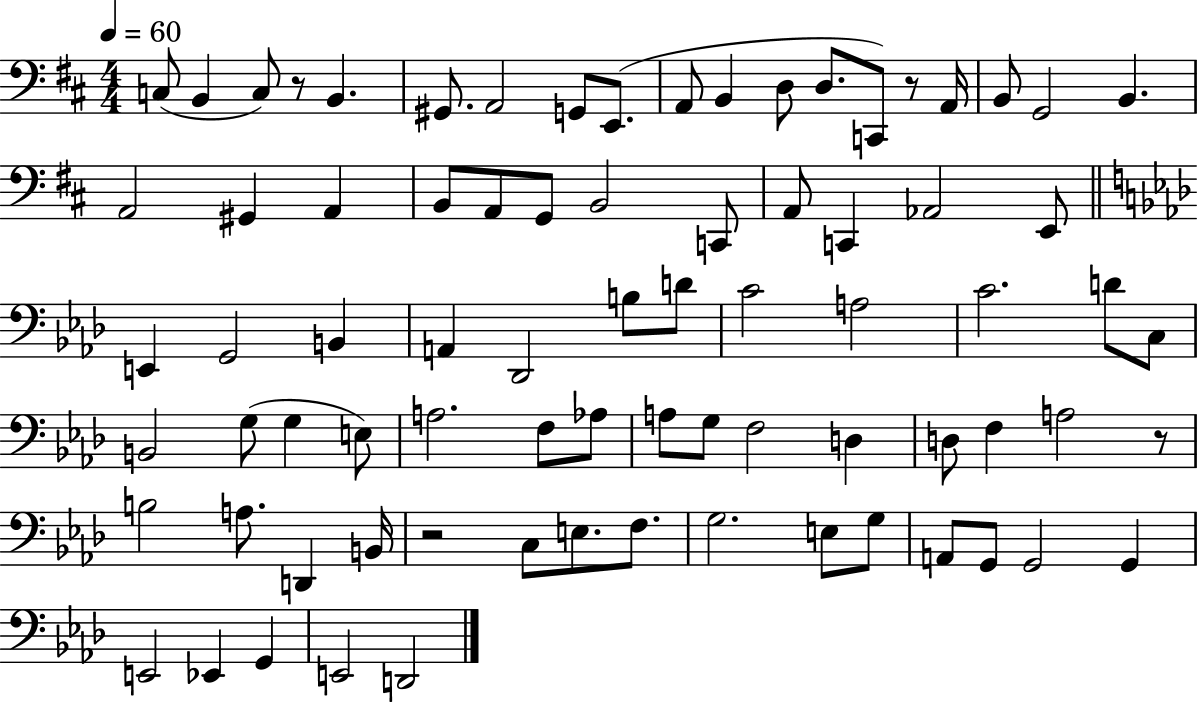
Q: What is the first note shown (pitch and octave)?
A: C3